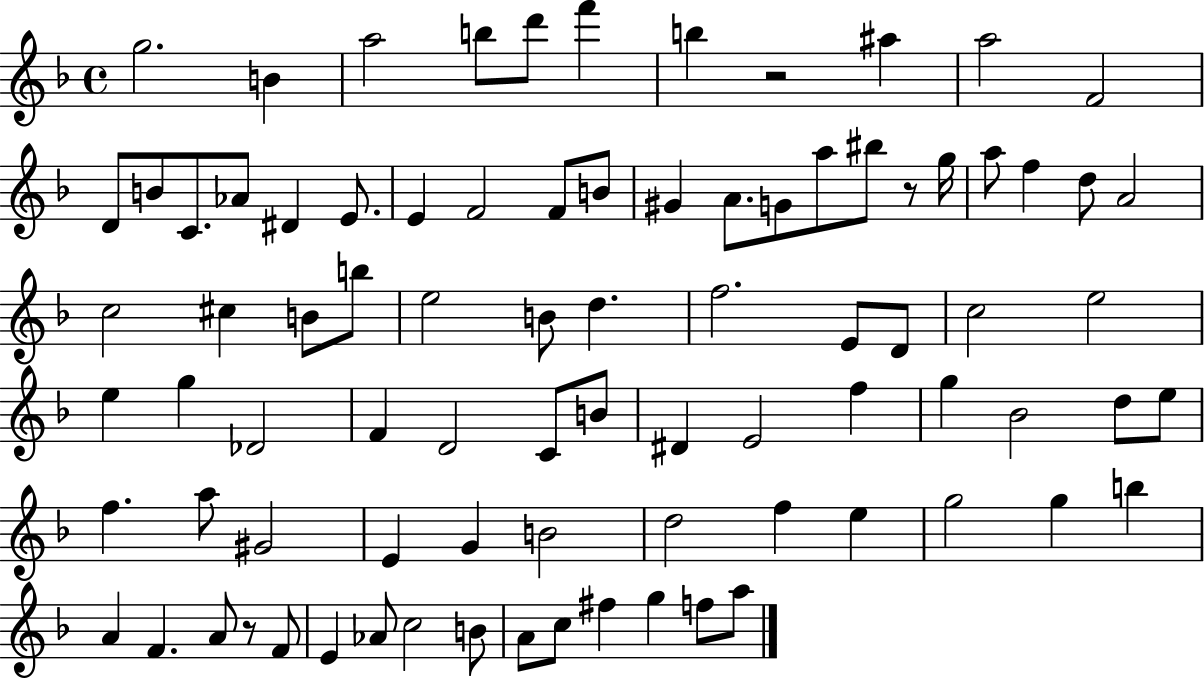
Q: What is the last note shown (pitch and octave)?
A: A5